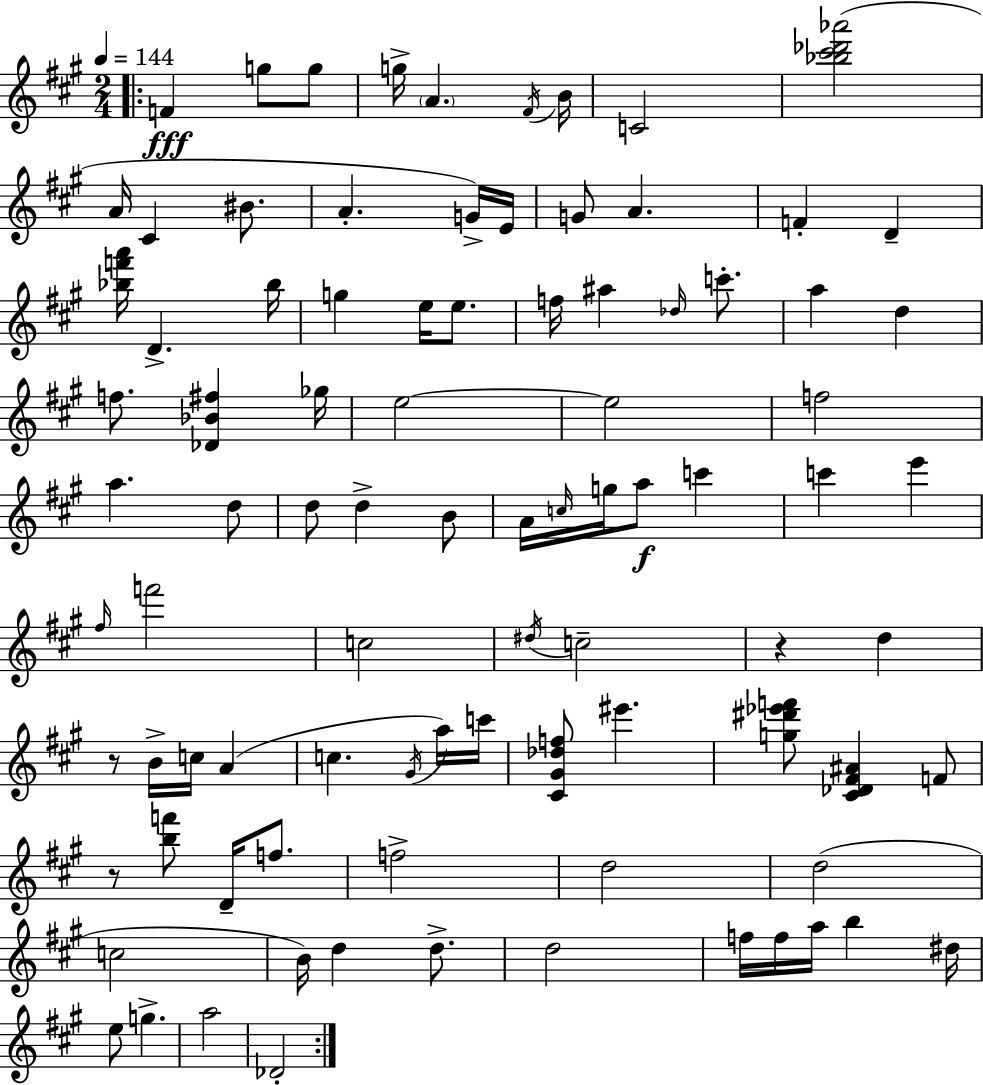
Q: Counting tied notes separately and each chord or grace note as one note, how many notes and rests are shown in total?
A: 90